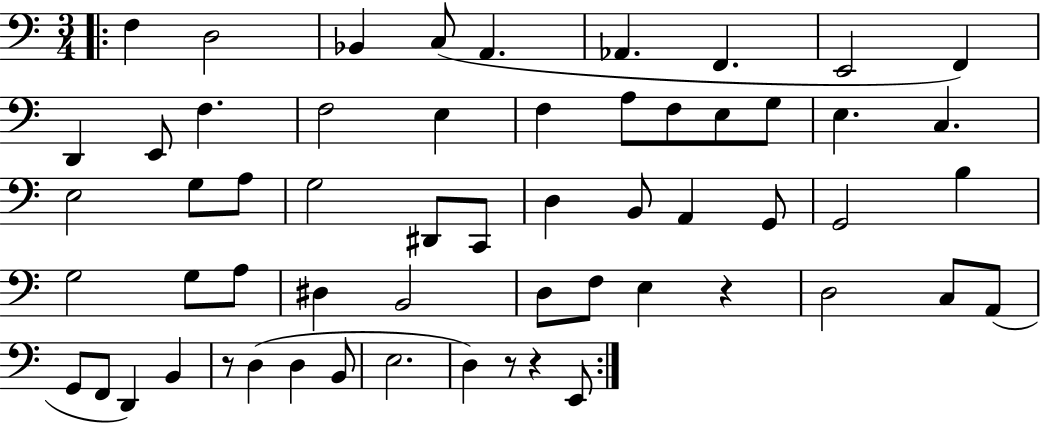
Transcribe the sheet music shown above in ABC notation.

X:1
T:
M:3/4
L:1/8
K:C clef=bass
|: F,2 D,4 | _B,,2 (C, A,,3 | _A,,3 F,,3 | E,,4 F,,2) |
D,,2 E,, F,3 | F,4 E,2 | F,2 A, F, E, G, | E,3 C,3 |
E,4 G, A, | G,4 ^D,, C,, | D,2 B,, A,,2 G,, | G,,4 B,2 |
G,4 G, A, | ^D,2 B,,4 | D, F, E,2 z2 | D,4 C, (A,, |
G,, F,, D,,2) B,,2 | z (D,2 D,2 B,, | E,6 | D,2) z z2 E,, :|